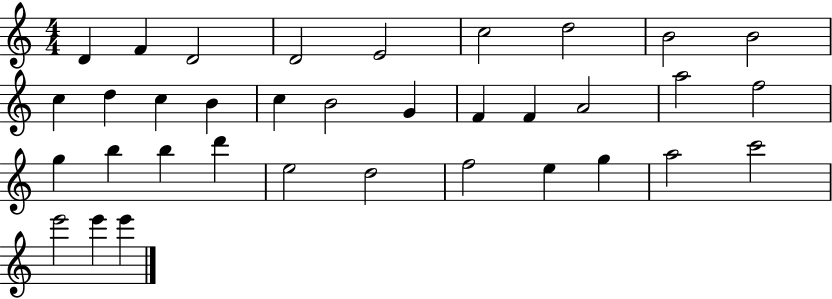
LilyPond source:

{
  \clef treble
  \numericTimeSignature
  \time 4/4
  \key c \major
  d'4 f'4 d'2 | d'2 e'2 | c''2 d''2 | b'2 b'2 | \break c''4 d''4 c''4 b'4 | c''4 b'2 g'4 | f'4 f'4 a'2 | a''2 f''2 | \break g''4 b''4 b''4 d'''4 | e''2 d''2 | f''2 e''4 g''4 | a''2 c'''2 | \break e'''2 e'''4 e'''4 | \bar "|."
}